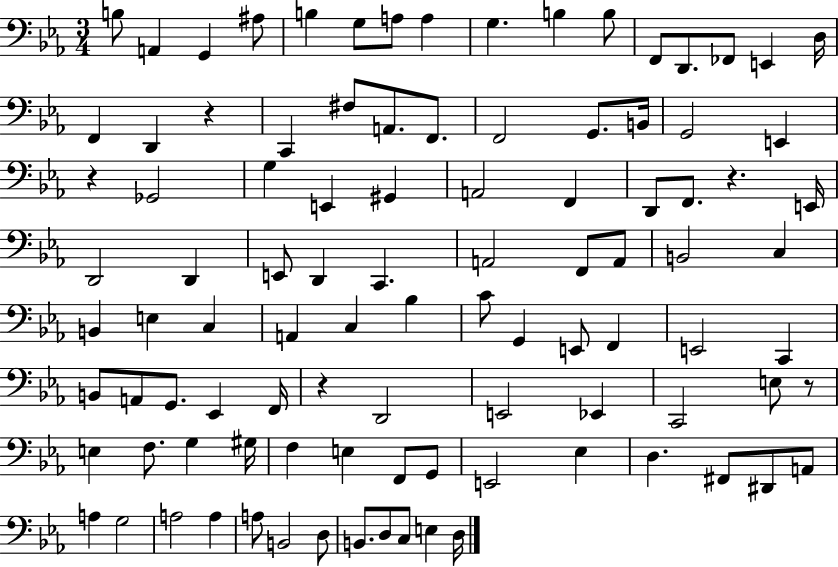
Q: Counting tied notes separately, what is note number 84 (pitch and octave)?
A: G3